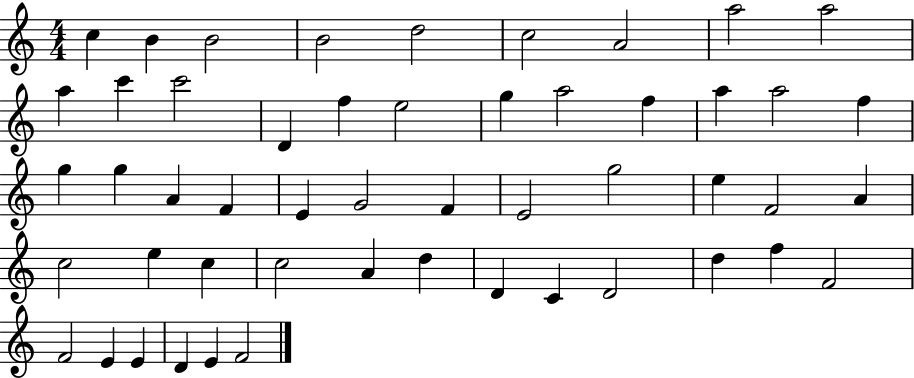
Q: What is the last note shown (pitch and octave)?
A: F4